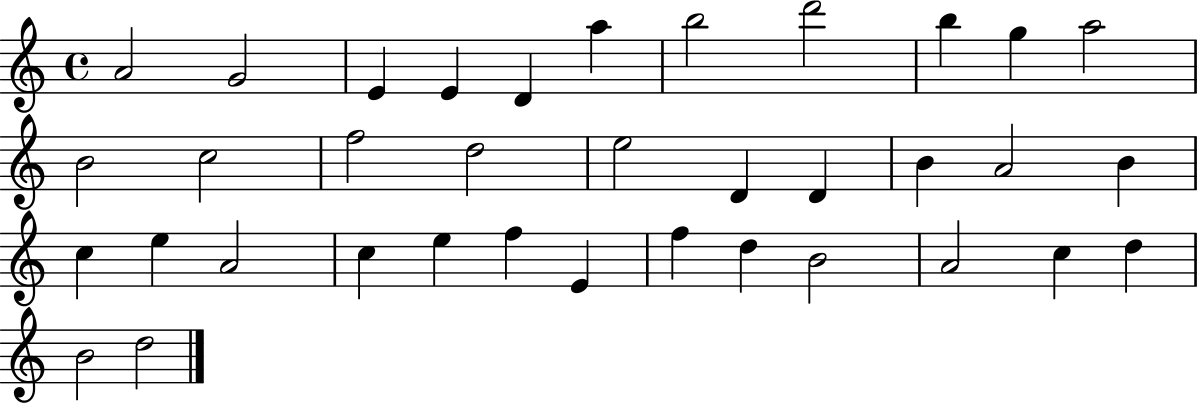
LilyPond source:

{
  \clef treble
  \time 4/4
  \defaultTimeSignature
  \key c \major
  a'2 g'2 | e'4 e'4 d'4 a''4 | b''2 d'''2 | b''4 g''4 a''2 | \break b'2 c''2 | f''2 d''2 | e''2 d'4 d'4 | b'4 a'2 b'4 | \break c''4 e''4 a'2 | c''4 e''4 f''4 e'4 | f''4 d''4 b'2 | a'2 c''4 d''4 | \break b'2 d''2 | \bar "|."
}